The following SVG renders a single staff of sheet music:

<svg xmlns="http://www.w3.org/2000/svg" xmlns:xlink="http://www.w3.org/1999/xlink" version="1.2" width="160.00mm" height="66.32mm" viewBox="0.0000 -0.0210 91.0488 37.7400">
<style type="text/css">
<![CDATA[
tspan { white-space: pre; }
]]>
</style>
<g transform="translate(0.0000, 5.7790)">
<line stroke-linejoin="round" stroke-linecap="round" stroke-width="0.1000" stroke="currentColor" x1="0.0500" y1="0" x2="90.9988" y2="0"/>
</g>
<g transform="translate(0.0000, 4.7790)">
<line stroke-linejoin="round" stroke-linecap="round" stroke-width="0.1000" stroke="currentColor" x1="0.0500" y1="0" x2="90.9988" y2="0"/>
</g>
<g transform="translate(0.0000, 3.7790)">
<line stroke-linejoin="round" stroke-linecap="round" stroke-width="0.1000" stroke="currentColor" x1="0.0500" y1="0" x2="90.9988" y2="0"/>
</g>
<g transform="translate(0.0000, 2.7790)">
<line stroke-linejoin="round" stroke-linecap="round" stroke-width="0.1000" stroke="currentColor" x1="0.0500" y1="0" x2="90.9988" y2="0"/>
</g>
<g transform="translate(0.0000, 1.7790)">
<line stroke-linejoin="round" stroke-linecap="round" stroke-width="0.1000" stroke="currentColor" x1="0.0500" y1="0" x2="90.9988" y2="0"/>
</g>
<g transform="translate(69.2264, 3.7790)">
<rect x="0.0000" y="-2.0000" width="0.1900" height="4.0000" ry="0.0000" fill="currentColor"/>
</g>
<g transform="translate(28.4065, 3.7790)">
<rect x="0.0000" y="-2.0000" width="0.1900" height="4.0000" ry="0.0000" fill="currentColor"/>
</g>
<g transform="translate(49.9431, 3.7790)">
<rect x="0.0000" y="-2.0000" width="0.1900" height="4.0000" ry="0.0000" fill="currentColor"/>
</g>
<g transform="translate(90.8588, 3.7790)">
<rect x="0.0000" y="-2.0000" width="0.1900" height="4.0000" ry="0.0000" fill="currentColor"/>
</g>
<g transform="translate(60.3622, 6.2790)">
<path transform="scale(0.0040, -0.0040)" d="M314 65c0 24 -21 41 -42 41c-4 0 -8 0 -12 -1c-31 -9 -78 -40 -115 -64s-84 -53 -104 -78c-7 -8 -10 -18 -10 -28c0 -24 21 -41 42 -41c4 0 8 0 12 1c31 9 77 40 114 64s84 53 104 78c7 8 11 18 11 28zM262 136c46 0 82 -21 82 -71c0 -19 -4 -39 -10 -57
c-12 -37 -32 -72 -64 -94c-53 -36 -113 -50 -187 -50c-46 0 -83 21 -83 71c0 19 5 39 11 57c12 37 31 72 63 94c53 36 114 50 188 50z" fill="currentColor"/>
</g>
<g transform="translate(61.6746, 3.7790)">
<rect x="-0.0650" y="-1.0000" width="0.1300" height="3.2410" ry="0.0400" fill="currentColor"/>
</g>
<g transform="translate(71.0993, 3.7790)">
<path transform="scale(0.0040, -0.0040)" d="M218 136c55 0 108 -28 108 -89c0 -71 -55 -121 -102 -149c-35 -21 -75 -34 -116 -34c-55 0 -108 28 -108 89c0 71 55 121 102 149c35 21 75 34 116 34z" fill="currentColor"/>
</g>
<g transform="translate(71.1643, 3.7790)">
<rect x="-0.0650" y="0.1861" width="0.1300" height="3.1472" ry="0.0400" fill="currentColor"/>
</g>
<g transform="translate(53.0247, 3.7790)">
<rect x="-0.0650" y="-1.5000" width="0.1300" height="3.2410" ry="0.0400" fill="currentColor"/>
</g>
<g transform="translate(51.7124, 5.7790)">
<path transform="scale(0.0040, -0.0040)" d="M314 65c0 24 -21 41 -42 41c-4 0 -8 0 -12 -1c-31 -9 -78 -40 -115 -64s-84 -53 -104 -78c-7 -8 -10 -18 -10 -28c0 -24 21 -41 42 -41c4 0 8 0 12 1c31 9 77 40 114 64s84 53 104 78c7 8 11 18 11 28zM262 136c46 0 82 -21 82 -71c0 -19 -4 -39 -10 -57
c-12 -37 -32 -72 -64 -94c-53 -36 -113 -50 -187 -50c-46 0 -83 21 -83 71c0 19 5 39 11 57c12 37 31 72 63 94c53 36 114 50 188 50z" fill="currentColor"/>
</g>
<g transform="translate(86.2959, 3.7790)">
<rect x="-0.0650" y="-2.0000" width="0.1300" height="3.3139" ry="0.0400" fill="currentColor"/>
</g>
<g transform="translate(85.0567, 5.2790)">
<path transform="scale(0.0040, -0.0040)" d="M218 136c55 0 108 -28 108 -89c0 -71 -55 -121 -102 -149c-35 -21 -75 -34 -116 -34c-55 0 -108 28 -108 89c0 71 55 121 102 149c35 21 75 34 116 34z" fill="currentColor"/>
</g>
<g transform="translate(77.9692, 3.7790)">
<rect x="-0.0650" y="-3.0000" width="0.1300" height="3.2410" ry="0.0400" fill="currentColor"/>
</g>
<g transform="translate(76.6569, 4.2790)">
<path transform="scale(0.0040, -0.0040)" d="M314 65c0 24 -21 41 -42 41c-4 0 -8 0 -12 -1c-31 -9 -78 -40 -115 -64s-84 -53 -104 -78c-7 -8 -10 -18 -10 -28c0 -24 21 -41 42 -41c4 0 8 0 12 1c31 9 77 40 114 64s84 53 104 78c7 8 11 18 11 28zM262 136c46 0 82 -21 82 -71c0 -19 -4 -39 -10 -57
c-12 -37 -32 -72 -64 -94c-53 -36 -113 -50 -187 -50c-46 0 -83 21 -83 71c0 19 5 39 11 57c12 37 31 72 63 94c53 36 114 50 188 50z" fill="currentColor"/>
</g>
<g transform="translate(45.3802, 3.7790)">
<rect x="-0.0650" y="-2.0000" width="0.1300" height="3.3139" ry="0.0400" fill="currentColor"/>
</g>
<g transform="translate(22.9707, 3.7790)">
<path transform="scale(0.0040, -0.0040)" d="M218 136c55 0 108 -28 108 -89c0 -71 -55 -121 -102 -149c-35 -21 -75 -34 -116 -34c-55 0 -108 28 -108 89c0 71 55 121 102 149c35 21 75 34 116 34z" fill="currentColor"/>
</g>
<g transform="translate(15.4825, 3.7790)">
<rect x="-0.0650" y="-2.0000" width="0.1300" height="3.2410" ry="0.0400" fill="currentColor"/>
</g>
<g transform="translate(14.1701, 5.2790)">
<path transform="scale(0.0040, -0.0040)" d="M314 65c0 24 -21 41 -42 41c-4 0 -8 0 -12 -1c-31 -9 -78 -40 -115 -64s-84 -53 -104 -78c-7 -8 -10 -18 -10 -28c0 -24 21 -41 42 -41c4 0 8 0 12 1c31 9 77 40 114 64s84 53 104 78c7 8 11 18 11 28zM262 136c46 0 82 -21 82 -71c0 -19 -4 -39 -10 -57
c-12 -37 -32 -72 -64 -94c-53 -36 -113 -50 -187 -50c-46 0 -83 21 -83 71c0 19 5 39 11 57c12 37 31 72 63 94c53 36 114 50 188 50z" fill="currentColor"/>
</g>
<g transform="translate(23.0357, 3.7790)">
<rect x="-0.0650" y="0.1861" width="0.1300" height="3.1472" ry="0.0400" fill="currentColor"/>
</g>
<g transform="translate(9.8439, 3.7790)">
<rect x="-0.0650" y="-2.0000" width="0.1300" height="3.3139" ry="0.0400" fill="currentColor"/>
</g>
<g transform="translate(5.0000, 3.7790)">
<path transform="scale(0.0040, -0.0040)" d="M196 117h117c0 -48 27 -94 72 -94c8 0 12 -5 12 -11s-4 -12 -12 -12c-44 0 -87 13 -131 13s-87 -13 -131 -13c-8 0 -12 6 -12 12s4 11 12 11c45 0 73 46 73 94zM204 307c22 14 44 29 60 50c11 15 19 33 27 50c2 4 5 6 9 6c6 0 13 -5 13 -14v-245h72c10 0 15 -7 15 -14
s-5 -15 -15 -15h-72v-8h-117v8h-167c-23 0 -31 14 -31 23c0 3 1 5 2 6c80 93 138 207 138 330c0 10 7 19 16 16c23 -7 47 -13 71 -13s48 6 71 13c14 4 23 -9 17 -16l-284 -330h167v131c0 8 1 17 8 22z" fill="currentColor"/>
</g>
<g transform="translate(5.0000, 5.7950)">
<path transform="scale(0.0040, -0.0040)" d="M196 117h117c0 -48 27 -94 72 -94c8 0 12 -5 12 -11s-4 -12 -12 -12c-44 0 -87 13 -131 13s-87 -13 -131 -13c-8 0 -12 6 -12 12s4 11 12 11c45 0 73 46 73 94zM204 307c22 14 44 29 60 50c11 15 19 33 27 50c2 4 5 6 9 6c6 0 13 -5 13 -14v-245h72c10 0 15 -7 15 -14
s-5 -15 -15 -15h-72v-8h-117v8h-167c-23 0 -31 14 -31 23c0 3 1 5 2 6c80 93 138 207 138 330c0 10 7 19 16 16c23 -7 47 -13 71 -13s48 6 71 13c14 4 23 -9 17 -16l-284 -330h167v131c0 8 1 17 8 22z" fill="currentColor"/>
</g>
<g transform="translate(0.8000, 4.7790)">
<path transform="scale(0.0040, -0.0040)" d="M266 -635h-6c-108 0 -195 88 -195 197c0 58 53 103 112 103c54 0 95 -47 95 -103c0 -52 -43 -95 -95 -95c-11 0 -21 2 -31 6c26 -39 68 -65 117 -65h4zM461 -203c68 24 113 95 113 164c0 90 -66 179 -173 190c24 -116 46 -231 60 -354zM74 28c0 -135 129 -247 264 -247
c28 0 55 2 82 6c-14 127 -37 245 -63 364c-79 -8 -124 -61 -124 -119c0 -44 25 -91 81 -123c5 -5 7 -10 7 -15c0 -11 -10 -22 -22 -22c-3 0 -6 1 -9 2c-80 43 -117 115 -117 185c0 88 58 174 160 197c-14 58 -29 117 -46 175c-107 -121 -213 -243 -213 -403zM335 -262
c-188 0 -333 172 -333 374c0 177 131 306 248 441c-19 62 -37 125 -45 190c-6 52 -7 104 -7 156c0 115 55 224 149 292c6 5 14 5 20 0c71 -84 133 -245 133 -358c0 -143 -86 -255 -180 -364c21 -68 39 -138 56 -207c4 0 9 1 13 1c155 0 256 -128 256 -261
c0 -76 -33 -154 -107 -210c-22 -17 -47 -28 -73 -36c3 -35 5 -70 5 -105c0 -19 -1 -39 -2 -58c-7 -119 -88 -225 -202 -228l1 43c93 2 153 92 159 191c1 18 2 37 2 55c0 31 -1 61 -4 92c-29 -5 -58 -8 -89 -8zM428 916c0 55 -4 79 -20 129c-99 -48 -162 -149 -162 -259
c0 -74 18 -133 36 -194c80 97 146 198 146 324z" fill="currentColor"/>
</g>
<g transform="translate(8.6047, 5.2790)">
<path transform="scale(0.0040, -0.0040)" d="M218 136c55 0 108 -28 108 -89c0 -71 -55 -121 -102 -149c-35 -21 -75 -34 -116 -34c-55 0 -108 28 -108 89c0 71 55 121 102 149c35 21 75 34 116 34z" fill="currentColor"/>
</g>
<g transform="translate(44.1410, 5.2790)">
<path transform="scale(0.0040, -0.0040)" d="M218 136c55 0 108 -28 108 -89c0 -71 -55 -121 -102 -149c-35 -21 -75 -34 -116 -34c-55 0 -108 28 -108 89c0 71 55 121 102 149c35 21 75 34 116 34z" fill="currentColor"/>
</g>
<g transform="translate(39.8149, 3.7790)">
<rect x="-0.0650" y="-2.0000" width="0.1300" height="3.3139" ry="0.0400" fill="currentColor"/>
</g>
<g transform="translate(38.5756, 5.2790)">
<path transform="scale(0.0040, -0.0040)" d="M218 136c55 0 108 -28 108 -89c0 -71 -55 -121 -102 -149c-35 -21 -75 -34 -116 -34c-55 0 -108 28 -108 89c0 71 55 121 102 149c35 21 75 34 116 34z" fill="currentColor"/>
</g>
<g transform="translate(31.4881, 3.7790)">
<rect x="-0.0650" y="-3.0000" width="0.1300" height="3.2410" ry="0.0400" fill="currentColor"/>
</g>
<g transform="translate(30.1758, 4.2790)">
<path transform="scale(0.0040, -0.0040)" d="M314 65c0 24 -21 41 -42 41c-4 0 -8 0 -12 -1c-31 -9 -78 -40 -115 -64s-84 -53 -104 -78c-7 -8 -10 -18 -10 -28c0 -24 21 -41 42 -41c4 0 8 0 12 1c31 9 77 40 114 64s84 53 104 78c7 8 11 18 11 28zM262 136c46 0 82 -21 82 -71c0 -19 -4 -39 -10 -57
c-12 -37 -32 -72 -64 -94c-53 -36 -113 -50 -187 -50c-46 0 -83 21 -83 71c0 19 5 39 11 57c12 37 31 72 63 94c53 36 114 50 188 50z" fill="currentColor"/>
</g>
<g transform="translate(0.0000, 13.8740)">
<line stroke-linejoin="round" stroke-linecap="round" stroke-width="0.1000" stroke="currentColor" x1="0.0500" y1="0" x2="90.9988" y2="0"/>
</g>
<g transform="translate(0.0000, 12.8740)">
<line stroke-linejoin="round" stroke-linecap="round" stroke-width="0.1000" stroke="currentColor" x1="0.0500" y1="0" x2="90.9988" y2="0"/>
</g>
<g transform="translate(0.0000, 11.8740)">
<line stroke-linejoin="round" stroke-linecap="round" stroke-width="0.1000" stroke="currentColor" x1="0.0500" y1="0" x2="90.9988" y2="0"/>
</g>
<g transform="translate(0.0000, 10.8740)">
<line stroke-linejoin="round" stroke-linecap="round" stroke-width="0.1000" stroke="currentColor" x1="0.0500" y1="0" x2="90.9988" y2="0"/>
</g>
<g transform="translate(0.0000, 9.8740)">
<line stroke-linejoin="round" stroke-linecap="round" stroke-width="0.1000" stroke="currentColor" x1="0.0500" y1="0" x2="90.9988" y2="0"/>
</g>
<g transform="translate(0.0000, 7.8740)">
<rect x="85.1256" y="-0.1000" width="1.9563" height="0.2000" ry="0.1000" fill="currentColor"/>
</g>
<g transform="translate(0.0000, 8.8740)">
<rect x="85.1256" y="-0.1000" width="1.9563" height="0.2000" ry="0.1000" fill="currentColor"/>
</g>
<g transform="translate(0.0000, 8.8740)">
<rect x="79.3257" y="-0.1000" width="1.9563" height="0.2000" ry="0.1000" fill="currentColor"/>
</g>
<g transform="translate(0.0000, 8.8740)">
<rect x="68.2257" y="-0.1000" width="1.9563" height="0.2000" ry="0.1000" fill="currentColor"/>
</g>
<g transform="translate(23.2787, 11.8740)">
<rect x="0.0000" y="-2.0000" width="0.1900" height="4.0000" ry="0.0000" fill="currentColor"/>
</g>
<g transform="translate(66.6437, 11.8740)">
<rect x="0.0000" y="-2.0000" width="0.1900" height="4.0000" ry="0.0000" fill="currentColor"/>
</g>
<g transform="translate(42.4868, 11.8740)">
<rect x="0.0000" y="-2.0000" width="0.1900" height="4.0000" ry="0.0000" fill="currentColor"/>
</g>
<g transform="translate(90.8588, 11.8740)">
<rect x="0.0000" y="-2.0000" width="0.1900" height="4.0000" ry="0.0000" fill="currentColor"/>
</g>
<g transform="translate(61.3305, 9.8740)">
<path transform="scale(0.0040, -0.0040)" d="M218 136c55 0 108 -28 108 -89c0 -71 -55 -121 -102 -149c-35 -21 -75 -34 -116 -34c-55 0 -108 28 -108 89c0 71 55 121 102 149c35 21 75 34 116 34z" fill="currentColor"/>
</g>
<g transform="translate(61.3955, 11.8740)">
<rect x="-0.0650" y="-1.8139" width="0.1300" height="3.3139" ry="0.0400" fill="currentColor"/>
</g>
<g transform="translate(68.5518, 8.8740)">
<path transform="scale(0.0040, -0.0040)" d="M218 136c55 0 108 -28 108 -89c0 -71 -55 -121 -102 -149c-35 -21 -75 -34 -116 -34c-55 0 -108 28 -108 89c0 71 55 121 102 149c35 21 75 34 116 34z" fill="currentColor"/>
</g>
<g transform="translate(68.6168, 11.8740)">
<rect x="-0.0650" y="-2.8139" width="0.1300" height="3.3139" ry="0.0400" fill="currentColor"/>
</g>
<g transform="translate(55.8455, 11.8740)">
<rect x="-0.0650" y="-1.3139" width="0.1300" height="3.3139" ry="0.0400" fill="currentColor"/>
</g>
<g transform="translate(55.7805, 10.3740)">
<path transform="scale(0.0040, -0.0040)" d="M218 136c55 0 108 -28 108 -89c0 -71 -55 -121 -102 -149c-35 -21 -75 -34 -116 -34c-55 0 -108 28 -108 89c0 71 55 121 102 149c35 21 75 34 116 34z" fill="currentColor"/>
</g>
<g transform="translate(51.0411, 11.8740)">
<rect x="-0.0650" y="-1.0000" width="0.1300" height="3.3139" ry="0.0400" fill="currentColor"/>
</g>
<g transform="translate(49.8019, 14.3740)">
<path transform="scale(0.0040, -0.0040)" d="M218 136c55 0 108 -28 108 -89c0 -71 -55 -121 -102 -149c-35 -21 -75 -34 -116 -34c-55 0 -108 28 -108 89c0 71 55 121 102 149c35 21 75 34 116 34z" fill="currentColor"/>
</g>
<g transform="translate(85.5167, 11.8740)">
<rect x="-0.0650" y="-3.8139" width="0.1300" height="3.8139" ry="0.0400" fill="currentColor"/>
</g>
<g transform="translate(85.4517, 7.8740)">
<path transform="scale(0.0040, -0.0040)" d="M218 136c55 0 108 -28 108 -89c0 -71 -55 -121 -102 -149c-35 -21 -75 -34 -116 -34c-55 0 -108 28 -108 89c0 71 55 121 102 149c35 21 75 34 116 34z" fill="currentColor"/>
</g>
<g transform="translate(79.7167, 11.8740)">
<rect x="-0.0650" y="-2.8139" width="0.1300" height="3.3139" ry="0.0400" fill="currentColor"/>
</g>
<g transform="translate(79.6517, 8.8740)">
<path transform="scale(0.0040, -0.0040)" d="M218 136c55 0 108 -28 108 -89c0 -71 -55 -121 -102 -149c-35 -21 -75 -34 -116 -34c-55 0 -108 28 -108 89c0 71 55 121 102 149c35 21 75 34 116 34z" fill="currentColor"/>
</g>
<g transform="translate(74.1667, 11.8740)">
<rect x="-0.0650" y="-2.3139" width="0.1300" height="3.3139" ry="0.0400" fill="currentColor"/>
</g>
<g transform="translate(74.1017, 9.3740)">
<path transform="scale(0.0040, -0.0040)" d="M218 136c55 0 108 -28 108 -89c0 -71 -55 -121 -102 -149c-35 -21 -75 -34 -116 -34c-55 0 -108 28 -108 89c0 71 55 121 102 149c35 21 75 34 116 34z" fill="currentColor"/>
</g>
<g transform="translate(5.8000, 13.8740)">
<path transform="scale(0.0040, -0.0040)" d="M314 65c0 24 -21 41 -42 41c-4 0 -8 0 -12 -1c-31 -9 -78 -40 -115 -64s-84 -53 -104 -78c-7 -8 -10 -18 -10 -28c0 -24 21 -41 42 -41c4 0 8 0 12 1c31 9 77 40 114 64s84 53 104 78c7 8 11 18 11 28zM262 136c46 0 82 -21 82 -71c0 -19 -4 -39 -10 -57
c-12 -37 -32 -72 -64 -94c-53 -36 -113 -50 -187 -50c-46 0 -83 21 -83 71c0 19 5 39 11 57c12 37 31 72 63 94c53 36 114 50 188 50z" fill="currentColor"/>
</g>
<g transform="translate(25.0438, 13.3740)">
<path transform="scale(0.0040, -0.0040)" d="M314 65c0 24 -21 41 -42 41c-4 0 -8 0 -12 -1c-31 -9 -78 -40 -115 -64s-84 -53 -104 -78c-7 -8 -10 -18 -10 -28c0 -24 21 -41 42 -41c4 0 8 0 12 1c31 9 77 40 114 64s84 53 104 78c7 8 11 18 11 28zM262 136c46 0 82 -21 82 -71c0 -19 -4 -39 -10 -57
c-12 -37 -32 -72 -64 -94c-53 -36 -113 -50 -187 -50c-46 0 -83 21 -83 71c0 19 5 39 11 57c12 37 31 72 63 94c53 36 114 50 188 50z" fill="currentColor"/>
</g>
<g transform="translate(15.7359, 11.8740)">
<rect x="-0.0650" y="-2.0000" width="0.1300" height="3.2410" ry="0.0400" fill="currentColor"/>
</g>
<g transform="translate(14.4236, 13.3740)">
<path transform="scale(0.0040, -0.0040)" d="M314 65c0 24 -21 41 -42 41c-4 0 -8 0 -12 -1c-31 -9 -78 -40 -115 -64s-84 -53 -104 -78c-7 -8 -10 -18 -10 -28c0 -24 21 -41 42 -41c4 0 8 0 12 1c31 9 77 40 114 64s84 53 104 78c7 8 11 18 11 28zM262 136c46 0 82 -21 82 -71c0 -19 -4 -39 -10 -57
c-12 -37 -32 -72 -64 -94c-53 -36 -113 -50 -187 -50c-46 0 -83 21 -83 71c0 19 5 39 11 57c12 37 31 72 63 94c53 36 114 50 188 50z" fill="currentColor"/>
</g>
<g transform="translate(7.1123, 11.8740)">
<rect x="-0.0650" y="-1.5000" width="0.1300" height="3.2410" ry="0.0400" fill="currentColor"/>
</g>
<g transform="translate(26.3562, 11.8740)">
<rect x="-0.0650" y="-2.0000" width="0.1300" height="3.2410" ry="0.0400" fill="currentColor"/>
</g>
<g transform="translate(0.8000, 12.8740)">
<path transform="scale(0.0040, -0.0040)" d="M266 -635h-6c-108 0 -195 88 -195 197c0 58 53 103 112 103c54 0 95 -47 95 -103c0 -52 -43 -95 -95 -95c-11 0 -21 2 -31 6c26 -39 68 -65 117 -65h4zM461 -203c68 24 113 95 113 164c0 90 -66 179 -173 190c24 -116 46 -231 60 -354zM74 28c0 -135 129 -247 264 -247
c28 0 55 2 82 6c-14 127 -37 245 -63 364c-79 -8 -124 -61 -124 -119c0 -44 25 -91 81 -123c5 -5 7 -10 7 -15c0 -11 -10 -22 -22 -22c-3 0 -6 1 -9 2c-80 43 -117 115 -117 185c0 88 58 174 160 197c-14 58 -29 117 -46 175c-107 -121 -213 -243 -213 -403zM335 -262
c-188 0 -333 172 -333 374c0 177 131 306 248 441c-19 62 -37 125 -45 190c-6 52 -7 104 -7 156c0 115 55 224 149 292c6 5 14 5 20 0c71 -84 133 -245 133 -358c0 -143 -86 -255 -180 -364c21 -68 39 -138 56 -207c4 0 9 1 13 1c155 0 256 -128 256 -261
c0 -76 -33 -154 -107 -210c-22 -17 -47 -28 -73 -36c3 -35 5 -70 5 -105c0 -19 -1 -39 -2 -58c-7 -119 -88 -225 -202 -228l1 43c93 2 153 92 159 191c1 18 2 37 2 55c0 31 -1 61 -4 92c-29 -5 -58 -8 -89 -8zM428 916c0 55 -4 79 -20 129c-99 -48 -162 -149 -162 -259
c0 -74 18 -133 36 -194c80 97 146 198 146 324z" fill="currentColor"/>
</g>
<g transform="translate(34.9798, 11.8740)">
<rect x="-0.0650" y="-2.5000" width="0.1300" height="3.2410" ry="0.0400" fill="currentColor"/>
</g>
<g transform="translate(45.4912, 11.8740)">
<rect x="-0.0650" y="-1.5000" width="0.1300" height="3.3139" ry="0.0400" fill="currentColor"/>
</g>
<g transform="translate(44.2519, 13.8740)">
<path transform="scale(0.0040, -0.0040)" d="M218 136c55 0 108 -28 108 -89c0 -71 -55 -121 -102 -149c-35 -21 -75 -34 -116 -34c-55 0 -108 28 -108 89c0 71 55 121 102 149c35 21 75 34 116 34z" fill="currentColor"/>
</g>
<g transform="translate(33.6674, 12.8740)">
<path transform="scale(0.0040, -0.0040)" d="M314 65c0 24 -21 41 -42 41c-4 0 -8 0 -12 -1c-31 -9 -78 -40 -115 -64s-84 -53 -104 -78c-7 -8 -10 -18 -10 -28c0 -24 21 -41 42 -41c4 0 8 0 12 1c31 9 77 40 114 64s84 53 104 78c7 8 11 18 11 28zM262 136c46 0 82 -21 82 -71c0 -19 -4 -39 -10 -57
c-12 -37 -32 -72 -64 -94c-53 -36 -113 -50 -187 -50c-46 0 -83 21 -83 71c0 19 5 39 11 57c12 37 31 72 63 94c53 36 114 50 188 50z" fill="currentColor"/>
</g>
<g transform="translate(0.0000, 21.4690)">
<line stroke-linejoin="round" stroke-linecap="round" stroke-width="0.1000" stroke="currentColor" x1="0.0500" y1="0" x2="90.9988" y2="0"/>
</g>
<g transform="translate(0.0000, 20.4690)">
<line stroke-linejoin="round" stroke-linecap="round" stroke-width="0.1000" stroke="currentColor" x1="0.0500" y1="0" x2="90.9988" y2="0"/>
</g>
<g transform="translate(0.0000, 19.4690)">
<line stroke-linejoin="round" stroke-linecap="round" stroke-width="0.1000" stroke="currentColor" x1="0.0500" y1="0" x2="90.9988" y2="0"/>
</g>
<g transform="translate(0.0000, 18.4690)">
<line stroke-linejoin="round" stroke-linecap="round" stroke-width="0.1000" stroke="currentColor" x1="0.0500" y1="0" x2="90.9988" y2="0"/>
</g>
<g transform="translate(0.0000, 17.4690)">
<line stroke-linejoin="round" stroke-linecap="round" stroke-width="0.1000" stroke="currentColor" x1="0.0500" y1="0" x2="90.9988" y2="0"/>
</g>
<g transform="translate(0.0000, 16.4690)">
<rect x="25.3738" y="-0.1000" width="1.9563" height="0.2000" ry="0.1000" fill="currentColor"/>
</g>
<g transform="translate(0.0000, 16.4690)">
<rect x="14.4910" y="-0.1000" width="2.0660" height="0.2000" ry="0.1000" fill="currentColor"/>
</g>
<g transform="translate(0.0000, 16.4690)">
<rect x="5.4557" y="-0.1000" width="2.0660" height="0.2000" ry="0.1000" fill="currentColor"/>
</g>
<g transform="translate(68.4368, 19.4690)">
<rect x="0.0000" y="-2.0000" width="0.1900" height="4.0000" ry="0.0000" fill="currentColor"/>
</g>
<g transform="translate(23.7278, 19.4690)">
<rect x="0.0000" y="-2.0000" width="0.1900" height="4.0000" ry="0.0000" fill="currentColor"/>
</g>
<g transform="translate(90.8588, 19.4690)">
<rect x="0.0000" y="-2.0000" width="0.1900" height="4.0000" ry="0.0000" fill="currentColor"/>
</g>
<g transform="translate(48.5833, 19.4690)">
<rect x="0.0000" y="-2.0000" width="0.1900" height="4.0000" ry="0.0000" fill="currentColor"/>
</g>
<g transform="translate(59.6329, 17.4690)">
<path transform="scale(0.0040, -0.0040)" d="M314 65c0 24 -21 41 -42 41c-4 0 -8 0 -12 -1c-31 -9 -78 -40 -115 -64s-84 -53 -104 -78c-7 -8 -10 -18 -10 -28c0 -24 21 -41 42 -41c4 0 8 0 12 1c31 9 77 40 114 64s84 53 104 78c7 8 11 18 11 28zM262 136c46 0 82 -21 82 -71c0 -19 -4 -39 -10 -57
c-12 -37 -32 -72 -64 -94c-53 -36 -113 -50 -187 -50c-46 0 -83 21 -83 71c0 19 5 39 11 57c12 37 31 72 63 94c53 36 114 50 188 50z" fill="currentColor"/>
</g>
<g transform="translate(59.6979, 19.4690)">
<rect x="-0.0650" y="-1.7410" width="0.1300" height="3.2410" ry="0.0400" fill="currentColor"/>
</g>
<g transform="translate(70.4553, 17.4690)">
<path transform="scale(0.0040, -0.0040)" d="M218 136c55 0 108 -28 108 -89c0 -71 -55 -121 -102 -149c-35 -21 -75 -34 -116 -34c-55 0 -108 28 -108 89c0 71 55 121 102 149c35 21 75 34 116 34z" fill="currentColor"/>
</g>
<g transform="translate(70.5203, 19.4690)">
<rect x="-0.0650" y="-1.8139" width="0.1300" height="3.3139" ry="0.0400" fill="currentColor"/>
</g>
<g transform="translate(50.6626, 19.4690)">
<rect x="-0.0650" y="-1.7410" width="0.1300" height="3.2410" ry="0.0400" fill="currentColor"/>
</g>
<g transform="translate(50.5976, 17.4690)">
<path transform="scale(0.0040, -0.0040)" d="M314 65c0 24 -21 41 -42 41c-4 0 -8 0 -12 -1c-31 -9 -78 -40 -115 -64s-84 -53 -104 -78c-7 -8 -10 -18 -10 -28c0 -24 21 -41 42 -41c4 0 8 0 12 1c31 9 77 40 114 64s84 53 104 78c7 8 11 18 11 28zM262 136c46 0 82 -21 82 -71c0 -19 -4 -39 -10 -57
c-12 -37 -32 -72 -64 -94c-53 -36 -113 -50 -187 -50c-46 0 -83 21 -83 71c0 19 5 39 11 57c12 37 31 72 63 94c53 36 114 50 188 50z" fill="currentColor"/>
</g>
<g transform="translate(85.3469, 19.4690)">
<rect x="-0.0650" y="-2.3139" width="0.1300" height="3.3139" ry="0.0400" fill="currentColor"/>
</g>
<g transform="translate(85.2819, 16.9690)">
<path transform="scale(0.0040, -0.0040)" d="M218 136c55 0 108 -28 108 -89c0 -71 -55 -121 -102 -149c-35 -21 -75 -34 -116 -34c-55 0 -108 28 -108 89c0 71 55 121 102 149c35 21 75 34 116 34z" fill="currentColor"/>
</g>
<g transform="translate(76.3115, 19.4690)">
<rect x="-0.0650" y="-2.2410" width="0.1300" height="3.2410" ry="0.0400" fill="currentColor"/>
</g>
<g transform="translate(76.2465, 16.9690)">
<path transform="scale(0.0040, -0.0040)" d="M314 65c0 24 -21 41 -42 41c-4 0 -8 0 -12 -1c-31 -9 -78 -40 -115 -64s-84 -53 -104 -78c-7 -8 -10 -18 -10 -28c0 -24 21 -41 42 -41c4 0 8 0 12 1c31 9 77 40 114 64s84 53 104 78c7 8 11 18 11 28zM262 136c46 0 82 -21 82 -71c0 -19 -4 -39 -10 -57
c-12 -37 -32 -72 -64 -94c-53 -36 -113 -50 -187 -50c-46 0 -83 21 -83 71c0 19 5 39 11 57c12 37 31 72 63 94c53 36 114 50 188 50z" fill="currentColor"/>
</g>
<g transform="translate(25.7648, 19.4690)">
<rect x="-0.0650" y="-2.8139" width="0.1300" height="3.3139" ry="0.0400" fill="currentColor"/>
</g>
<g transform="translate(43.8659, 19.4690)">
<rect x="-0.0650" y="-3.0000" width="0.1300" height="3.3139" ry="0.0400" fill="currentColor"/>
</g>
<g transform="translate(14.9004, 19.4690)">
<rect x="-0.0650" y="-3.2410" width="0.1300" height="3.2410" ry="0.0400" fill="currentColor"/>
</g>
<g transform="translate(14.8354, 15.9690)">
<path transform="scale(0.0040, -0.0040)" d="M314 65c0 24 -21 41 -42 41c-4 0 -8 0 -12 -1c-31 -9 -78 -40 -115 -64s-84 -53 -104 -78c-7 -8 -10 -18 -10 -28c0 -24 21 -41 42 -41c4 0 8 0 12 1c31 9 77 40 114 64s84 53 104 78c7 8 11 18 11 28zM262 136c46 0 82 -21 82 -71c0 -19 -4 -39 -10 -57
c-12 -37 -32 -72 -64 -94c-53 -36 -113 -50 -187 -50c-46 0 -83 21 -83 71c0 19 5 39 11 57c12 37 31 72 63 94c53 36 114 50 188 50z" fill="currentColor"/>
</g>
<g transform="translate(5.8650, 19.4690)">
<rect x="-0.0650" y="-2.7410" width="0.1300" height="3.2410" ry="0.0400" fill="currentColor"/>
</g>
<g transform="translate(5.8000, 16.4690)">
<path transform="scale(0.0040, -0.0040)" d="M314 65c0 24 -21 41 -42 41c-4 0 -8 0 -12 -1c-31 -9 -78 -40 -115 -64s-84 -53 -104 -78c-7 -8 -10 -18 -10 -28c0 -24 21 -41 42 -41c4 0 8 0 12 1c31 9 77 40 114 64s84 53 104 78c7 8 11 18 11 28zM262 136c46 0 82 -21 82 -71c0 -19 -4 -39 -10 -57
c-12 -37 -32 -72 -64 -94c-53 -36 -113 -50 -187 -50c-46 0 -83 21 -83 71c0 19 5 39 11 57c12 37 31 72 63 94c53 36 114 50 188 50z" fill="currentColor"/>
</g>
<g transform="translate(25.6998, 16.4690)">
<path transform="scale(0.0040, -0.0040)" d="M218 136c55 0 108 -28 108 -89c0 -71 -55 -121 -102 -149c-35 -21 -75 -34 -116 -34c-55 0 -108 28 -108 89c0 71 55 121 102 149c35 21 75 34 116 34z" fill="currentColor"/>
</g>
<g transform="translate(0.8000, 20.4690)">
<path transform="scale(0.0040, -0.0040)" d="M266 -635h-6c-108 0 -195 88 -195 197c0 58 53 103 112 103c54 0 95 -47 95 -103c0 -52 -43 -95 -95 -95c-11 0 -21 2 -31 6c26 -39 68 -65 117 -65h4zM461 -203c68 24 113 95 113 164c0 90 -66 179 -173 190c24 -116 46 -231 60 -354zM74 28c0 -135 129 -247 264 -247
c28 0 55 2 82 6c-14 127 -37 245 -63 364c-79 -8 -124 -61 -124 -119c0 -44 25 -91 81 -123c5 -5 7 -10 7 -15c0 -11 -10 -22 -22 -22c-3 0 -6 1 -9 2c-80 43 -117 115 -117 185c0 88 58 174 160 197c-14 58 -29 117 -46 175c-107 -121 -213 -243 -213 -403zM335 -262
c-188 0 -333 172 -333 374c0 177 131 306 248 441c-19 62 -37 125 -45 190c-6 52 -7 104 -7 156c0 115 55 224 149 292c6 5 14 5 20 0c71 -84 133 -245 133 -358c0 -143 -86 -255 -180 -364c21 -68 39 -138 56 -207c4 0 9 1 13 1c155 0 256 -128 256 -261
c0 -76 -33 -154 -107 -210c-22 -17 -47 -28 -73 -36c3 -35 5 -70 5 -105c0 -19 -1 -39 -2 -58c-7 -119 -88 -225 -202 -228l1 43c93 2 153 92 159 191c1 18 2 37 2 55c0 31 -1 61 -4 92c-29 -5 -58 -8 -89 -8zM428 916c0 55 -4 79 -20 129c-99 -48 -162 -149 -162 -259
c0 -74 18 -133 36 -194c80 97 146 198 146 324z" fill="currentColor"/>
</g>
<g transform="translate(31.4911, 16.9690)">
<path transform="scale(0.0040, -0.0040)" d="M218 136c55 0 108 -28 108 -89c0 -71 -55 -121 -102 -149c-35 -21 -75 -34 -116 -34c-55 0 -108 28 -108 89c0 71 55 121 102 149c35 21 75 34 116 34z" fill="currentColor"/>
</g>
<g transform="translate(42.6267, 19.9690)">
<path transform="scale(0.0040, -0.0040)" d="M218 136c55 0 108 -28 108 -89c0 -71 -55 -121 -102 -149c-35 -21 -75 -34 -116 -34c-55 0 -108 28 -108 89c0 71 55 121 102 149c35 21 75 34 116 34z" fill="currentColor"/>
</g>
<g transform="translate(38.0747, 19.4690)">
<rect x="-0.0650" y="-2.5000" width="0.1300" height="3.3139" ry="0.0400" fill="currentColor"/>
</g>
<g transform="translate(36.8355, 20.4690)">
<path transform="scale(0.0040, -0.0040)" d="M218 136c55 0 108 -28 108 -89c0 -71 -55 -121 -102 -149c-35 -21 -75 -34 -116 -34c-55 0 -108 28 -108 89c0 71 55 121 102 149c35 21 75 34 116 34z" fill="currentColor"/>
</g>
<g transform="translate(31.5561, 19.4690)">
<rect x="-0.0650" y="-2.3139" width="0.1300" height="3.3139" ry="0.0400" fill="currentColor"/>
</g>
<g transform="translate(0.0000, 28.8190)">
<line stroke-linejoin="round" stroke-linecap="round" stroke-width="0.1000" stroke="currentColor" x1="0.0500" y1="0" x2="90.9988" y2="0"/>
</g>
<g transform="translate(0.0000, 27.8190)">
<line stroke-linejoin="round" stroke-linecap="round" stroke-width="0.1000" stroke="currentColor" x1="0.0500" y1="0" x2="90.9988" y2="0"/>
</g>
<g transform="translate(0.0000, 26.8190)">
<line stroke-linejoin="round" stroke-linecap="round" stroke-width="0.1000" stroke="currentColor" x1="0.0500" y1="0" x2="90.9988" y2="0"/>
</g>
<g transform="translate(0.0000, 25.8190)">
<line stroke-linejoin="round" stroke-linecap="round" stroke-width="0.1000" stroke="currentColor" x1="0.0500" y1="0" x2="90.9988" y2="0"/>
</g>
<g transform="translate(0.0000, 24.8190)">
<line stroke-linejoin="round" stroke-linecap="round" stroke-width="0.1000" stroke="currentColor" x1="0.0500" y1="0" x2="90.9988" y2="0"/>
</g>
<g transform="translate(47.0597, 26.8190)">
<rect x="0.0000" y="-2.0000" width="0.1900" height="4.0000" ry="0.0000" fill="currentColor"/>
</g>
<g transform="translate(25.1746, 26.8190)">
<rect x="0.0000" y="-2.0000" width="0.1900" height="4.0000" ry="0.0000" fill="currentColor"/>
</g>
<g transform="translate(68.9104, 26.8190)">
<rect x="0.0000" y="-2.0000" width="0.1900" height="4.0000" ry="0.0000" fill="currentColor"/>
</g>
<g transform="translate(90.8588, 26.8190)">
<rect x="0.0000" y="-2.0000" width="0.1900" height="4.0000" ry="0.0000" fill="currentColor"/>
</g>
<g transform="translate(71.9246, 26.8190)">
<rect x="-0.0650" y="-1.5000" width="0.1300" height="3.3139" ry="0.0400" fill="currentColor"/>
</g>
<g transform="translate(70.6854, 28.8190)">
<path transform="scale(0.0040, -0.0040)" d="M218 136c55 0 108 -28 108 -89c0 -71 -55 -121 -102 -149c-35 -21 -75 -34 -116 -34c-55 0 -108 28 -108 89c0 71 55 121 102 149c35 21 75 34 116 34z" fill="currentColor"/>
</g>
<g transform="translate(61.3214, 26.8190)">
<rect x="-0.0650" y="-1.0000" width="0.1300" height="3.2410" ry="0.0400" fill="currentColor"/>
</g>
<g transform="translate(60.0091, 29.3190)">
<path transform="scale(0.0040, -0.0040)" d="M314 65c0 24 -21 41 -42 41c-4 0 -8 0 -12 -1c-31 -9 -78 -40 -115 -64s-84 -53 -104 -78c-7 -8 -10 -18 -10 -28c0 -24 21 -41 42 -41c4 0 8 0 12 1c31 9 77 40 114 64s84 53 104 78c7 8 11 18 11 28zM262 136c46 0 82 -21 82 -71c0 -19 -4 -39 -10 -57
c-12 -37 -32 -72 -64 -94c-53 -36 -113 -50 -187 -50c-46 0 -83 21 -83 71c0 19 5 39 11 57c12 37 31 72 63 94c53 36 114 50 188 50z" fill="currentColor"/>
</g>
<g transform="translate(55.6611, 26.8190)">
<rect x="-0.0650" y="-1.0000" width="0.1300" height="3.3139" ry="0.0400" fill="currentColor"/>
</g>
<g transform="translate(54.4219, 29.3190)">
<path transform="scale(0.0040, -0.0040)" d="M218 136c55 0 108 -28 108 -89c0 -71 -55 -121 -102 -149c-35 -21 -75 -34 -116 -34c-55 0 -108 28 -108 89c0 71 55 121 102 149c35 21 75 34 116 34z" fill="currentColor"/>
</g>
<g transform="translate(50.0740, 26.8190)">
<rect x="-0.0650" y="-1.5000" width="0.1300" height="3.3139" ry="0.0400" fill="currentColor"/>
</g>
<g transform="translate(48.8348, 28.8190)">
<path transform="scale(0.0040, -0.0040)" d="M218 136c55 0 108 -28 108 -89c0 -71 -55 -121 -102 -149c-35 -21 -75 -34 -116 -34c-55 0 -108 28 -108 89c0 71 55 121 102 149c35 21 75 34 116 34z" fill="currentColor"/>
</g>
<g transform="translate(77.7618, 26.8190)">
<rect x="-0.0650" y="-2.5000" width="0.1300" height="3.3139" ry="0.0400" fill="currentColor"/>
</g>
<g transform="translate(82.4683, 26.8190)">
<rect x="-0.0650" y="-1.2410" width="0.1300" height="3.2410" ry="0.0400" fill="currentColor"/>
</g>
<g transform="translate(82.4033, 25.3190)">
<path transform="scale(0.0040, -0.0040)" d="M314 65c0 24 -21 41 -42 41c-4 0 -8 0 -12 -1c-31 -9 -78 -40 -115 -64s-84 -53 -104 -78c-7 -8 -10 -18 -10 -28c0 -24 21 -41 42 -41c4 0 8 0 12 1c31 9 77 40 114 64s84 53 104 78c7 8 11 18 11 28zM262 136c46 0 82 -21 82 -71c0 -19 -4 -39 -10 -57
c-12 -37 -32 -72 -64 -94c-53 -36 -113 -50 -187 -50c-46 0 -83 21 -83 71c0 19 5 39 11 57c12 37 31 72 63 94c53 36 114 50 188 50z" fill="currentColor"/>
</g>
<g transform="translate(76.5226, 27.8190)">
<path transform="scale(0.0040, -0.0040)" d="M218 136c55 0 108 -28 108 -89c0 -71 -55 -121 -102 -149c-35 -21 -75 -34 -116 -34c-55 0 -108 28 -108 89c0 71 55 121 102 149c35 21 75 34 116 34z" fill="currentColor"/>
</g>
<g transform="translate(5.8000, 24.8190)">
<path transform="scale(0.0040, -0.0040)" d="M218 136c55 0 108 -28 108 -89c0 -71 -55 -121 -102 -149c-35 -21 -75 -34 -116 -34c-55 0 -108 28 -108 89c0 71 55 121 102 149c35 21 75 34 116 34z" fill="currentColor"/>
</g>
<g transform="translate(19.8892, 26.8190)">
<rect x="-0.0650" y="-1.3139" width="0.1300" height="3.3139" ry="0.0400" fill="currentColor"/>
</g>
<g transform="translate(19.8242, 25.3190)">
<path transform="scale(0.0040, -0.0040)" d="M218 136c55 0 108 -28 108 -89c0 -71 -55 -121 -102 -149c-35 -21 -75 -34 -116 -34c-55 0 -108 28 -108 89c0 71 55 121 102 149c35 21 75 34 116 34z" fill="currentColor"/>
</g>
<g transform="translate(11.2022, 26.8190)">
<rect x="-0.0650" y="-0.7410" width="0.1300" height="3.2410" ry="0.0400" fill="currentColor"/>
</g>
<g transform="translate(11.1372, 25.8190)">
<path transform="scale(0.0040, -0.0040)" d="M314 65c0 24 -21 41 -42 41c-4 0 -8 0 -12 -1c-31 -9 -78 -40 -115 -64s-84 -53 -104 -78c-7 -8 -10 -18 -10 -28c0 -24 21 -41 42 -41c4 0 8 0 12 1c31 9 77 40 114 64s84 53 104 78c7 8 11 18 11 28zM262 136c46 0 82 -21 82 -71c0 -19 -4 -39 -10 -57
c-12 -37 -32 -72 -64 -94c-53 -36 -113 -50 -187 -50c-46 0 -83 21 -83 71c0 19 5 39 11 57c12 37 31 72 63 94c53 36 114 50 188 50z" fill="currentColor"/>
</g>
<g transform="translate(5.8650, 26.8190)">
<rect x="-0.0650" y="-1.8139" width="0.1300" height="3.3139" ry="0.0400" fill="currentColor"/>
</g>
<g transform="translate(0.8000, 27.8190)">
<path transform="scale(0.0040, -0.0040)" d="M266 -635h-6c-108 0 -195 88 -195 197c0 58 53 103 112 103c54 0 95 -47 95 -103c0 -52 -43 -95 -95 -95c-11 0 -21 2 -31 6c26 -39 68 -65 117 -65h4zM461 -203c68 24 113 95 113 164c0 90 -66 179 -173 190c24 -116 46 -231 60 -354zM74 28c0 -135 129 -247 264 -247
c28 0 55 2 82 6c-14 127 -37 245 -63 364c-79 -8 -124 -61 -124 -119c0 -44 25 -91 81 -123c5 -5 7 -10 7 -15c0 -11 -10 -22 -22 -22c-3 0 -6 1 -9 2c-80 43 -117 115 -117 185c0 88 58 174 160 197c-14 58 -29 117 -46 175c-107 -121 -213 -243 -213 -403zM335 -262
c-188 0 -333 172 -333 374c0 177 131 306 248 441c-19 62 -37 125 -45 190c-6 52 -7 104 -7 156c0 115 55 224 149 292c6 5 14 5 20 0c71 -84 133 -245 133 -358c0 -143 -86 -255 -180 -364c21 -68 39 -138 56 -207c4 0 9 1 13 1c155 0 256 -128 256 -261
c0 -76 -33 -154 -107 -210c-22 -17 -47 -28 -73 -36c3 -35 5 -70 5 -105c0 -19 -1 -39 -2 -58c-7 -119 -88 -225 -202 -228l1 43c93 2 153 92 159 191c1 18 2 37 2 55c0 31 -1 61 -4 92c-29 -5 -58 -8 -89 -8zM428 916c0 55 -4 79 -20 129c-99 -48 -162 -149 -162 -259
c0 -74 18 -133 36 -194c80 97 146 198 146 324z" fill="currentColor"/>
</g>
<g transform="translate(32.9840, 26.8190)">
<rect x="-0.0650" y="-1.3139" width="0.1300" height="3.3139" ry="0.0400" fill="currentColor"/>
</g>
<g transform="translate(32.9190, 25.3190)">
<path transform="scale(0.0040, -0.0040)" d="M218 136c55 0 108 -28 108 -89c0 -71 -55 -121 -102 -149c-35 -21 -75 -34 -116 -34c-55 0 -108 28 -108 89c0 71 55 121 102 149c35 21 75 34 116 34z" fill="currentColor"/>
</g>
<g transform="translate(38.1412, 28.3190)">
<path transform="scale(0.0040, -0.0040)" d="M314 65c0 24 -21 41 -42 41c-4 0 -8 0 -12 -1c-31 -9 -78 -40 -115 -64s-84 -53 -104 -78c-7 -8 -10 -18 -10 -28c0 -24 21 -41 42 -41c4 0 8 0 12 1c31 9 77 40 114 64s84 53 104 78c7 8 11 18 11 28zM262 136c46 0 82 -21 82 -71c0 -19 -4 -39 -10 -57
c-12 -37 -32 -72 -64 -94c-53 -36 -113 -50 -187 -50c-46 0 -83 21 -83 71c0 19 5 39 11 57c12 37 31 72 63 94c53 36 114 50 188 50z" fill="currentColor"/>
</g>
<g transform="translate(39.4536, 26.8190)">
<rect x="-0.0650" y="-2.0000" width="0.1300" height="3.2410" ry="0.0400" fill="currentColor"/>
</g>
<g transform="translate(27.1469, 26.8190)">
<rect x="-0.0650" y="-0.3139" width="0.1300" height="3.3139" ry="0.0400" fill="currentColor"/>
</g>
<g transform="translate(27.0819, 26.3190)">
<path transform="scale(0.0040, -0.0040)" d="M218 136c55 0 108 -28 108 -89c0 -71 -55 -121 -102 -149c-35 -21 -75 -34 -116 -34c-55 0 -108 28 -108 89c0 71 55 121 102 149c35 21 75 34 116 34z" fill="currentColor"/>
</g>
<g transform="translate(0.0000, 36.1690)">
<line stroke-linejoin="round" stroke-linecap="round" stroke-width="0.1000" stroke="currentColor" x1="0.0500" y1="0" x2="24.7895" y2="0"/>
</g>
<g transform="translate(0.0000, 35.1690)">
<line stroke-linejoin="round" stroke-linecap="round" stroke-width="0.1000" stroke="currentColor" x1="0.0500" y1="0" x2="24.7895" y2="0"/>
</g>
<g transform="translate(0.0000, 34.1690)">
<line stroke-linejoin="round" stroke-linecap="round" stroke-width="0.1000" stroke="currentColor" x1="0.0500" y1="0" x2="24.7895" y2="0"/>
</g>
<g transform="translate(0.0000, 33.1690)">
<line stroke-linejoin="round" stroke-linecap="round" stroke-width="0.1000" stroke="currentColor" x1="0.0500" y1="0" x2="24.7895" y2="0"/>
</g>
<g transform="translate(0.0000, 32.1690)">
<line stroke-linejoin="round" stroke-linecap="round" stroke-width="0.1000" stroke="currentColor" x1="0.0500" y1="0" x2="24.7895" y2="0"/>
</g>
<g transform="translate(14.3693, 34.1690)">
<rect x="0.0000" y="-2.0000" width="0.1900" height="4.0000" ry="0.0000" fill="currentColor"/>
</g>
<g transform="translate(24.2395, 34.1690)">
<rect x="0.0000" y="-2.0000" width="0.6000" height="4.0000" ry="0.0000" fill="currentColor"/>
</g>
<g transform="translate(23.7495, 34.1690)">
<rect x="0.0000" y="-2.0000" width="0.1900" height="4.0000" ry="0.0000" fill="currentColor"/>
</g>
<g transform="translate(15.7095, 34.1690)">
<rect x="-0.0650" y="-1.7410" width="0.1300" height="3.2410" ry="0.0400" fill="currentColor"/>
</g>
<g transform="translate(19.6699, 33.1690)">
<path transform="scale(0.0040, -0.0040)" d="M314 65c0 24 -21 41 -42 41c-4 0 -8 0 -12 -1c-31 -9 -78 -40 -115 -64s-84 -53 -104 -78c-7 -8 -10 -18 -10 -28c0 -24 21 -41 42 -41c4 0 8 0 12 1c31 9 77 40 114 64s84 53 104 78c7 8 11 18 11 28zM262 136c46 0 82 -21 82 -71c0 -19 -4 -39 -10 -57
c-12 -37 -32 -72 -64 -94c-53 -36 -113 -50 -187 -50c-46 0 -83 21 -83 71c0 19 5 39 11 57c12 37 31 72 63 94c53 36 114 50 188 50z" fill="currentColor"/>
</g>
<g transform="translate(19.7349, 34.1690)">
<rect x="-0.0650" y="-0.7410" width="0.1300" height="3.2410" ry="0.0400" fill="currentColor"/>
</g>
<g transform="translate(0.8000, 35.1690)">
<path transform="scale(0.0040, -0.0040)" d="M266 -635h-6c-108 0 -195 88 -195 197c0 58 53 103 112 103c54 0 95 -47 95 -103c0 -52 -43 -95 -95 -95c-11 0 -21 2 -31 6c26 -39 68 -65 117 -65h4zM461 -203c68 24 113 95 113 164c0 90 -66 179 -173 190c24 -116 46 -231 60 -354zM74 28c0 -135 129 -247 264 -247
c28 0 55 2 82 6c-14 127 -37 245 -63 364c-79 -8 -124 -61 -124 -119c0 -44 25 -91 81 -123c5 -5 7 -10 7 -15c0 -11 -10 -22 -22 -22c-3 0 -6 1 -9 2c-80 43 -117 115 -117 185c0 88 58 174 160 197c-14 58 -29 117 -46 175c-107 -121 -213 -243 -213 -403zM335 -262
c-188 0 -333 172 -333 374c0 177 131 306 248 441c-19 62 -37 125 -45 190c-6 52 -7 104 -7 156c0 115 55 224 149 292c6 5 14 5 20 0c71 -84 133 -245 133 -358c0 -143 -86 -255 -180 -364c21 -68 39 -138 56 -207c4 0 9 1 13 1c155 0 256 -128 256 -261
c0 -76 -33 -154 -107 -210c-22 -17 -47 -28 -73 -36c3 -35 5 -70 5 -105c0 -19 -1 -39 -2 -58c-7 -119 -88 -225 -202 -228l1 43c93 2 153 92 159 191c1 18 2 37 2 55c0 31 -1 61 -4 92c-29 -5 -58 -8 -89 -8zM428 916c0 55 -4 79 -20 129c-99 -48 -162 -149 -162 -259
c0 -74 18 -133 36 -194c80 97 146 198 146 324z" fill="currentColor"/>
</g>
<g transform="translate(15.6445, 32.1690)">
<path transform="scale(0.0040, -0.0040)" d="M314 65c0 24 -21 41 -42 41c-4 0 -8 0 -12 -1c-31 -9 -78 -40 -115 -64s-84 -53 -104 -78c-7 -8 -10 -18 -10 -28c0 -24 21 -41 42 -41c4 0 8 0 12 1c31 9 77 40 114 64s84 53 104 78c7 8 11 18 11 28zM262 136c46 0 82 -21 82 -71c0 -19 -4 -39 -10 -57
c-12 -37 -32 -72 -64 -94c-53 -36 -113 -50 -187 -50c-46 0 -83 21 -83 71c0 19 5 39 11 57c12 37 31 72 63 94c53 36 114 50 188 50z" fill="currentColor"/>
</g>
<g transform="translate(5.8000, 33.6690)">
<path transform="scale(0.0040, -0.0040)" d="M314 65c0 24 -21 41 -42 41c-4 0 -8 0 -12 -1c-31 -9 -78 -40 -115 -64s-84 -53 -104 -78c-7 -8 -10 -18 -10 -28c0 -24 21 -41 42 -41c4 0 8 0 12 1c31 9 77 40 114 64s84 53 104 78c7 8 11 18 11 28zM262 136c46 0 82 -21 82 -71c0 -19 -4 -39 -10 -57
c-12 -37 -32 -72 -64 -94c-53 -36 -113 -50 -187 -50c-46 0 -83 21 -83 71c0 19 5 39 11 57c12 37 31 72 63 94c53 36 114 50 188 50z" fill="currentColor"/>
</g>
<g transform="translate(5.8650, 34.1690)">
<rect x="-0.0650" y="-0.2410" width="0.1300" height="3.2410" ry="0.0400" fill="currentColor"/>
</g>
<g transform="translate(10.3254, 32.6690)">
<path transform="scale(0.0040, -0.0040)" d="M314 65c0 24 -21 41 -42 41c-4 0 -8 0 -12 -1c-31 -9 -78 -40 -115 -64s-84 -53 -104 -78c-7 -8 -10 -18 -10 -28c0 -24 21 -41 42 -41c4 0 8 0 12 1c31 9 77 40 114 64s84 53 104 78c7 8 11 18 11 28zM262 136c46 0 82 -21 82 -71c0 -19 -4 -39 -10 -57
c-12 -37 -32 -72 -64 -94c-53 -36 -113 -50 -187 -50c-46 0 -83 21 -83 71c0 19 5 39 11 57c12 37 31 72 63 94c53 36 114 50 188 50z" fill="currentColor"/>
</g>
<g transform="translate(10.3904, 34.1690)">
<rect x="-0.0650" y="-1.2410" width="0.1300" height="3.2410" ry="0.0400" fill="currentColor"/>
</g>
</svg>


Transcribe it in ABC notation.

X:1
T:
M:4/4
L:1/8
K:C
F2 F4 B2 | A4 F2 F2 | E4 D4 | B2 A4 F2 |
E4 F4 | F4 G4 | E2 D2 e2 f2 | a2 g2 a2 c'2 |
a4 b4 | a2 g2 G2 A2 | f4 f4 | f2 g4 g2 |
f2 d4 e2 | c2 e2 F4 | E2 D2 D4 | E2 G2 e4 |
c4 e4 | f4 d4 |]